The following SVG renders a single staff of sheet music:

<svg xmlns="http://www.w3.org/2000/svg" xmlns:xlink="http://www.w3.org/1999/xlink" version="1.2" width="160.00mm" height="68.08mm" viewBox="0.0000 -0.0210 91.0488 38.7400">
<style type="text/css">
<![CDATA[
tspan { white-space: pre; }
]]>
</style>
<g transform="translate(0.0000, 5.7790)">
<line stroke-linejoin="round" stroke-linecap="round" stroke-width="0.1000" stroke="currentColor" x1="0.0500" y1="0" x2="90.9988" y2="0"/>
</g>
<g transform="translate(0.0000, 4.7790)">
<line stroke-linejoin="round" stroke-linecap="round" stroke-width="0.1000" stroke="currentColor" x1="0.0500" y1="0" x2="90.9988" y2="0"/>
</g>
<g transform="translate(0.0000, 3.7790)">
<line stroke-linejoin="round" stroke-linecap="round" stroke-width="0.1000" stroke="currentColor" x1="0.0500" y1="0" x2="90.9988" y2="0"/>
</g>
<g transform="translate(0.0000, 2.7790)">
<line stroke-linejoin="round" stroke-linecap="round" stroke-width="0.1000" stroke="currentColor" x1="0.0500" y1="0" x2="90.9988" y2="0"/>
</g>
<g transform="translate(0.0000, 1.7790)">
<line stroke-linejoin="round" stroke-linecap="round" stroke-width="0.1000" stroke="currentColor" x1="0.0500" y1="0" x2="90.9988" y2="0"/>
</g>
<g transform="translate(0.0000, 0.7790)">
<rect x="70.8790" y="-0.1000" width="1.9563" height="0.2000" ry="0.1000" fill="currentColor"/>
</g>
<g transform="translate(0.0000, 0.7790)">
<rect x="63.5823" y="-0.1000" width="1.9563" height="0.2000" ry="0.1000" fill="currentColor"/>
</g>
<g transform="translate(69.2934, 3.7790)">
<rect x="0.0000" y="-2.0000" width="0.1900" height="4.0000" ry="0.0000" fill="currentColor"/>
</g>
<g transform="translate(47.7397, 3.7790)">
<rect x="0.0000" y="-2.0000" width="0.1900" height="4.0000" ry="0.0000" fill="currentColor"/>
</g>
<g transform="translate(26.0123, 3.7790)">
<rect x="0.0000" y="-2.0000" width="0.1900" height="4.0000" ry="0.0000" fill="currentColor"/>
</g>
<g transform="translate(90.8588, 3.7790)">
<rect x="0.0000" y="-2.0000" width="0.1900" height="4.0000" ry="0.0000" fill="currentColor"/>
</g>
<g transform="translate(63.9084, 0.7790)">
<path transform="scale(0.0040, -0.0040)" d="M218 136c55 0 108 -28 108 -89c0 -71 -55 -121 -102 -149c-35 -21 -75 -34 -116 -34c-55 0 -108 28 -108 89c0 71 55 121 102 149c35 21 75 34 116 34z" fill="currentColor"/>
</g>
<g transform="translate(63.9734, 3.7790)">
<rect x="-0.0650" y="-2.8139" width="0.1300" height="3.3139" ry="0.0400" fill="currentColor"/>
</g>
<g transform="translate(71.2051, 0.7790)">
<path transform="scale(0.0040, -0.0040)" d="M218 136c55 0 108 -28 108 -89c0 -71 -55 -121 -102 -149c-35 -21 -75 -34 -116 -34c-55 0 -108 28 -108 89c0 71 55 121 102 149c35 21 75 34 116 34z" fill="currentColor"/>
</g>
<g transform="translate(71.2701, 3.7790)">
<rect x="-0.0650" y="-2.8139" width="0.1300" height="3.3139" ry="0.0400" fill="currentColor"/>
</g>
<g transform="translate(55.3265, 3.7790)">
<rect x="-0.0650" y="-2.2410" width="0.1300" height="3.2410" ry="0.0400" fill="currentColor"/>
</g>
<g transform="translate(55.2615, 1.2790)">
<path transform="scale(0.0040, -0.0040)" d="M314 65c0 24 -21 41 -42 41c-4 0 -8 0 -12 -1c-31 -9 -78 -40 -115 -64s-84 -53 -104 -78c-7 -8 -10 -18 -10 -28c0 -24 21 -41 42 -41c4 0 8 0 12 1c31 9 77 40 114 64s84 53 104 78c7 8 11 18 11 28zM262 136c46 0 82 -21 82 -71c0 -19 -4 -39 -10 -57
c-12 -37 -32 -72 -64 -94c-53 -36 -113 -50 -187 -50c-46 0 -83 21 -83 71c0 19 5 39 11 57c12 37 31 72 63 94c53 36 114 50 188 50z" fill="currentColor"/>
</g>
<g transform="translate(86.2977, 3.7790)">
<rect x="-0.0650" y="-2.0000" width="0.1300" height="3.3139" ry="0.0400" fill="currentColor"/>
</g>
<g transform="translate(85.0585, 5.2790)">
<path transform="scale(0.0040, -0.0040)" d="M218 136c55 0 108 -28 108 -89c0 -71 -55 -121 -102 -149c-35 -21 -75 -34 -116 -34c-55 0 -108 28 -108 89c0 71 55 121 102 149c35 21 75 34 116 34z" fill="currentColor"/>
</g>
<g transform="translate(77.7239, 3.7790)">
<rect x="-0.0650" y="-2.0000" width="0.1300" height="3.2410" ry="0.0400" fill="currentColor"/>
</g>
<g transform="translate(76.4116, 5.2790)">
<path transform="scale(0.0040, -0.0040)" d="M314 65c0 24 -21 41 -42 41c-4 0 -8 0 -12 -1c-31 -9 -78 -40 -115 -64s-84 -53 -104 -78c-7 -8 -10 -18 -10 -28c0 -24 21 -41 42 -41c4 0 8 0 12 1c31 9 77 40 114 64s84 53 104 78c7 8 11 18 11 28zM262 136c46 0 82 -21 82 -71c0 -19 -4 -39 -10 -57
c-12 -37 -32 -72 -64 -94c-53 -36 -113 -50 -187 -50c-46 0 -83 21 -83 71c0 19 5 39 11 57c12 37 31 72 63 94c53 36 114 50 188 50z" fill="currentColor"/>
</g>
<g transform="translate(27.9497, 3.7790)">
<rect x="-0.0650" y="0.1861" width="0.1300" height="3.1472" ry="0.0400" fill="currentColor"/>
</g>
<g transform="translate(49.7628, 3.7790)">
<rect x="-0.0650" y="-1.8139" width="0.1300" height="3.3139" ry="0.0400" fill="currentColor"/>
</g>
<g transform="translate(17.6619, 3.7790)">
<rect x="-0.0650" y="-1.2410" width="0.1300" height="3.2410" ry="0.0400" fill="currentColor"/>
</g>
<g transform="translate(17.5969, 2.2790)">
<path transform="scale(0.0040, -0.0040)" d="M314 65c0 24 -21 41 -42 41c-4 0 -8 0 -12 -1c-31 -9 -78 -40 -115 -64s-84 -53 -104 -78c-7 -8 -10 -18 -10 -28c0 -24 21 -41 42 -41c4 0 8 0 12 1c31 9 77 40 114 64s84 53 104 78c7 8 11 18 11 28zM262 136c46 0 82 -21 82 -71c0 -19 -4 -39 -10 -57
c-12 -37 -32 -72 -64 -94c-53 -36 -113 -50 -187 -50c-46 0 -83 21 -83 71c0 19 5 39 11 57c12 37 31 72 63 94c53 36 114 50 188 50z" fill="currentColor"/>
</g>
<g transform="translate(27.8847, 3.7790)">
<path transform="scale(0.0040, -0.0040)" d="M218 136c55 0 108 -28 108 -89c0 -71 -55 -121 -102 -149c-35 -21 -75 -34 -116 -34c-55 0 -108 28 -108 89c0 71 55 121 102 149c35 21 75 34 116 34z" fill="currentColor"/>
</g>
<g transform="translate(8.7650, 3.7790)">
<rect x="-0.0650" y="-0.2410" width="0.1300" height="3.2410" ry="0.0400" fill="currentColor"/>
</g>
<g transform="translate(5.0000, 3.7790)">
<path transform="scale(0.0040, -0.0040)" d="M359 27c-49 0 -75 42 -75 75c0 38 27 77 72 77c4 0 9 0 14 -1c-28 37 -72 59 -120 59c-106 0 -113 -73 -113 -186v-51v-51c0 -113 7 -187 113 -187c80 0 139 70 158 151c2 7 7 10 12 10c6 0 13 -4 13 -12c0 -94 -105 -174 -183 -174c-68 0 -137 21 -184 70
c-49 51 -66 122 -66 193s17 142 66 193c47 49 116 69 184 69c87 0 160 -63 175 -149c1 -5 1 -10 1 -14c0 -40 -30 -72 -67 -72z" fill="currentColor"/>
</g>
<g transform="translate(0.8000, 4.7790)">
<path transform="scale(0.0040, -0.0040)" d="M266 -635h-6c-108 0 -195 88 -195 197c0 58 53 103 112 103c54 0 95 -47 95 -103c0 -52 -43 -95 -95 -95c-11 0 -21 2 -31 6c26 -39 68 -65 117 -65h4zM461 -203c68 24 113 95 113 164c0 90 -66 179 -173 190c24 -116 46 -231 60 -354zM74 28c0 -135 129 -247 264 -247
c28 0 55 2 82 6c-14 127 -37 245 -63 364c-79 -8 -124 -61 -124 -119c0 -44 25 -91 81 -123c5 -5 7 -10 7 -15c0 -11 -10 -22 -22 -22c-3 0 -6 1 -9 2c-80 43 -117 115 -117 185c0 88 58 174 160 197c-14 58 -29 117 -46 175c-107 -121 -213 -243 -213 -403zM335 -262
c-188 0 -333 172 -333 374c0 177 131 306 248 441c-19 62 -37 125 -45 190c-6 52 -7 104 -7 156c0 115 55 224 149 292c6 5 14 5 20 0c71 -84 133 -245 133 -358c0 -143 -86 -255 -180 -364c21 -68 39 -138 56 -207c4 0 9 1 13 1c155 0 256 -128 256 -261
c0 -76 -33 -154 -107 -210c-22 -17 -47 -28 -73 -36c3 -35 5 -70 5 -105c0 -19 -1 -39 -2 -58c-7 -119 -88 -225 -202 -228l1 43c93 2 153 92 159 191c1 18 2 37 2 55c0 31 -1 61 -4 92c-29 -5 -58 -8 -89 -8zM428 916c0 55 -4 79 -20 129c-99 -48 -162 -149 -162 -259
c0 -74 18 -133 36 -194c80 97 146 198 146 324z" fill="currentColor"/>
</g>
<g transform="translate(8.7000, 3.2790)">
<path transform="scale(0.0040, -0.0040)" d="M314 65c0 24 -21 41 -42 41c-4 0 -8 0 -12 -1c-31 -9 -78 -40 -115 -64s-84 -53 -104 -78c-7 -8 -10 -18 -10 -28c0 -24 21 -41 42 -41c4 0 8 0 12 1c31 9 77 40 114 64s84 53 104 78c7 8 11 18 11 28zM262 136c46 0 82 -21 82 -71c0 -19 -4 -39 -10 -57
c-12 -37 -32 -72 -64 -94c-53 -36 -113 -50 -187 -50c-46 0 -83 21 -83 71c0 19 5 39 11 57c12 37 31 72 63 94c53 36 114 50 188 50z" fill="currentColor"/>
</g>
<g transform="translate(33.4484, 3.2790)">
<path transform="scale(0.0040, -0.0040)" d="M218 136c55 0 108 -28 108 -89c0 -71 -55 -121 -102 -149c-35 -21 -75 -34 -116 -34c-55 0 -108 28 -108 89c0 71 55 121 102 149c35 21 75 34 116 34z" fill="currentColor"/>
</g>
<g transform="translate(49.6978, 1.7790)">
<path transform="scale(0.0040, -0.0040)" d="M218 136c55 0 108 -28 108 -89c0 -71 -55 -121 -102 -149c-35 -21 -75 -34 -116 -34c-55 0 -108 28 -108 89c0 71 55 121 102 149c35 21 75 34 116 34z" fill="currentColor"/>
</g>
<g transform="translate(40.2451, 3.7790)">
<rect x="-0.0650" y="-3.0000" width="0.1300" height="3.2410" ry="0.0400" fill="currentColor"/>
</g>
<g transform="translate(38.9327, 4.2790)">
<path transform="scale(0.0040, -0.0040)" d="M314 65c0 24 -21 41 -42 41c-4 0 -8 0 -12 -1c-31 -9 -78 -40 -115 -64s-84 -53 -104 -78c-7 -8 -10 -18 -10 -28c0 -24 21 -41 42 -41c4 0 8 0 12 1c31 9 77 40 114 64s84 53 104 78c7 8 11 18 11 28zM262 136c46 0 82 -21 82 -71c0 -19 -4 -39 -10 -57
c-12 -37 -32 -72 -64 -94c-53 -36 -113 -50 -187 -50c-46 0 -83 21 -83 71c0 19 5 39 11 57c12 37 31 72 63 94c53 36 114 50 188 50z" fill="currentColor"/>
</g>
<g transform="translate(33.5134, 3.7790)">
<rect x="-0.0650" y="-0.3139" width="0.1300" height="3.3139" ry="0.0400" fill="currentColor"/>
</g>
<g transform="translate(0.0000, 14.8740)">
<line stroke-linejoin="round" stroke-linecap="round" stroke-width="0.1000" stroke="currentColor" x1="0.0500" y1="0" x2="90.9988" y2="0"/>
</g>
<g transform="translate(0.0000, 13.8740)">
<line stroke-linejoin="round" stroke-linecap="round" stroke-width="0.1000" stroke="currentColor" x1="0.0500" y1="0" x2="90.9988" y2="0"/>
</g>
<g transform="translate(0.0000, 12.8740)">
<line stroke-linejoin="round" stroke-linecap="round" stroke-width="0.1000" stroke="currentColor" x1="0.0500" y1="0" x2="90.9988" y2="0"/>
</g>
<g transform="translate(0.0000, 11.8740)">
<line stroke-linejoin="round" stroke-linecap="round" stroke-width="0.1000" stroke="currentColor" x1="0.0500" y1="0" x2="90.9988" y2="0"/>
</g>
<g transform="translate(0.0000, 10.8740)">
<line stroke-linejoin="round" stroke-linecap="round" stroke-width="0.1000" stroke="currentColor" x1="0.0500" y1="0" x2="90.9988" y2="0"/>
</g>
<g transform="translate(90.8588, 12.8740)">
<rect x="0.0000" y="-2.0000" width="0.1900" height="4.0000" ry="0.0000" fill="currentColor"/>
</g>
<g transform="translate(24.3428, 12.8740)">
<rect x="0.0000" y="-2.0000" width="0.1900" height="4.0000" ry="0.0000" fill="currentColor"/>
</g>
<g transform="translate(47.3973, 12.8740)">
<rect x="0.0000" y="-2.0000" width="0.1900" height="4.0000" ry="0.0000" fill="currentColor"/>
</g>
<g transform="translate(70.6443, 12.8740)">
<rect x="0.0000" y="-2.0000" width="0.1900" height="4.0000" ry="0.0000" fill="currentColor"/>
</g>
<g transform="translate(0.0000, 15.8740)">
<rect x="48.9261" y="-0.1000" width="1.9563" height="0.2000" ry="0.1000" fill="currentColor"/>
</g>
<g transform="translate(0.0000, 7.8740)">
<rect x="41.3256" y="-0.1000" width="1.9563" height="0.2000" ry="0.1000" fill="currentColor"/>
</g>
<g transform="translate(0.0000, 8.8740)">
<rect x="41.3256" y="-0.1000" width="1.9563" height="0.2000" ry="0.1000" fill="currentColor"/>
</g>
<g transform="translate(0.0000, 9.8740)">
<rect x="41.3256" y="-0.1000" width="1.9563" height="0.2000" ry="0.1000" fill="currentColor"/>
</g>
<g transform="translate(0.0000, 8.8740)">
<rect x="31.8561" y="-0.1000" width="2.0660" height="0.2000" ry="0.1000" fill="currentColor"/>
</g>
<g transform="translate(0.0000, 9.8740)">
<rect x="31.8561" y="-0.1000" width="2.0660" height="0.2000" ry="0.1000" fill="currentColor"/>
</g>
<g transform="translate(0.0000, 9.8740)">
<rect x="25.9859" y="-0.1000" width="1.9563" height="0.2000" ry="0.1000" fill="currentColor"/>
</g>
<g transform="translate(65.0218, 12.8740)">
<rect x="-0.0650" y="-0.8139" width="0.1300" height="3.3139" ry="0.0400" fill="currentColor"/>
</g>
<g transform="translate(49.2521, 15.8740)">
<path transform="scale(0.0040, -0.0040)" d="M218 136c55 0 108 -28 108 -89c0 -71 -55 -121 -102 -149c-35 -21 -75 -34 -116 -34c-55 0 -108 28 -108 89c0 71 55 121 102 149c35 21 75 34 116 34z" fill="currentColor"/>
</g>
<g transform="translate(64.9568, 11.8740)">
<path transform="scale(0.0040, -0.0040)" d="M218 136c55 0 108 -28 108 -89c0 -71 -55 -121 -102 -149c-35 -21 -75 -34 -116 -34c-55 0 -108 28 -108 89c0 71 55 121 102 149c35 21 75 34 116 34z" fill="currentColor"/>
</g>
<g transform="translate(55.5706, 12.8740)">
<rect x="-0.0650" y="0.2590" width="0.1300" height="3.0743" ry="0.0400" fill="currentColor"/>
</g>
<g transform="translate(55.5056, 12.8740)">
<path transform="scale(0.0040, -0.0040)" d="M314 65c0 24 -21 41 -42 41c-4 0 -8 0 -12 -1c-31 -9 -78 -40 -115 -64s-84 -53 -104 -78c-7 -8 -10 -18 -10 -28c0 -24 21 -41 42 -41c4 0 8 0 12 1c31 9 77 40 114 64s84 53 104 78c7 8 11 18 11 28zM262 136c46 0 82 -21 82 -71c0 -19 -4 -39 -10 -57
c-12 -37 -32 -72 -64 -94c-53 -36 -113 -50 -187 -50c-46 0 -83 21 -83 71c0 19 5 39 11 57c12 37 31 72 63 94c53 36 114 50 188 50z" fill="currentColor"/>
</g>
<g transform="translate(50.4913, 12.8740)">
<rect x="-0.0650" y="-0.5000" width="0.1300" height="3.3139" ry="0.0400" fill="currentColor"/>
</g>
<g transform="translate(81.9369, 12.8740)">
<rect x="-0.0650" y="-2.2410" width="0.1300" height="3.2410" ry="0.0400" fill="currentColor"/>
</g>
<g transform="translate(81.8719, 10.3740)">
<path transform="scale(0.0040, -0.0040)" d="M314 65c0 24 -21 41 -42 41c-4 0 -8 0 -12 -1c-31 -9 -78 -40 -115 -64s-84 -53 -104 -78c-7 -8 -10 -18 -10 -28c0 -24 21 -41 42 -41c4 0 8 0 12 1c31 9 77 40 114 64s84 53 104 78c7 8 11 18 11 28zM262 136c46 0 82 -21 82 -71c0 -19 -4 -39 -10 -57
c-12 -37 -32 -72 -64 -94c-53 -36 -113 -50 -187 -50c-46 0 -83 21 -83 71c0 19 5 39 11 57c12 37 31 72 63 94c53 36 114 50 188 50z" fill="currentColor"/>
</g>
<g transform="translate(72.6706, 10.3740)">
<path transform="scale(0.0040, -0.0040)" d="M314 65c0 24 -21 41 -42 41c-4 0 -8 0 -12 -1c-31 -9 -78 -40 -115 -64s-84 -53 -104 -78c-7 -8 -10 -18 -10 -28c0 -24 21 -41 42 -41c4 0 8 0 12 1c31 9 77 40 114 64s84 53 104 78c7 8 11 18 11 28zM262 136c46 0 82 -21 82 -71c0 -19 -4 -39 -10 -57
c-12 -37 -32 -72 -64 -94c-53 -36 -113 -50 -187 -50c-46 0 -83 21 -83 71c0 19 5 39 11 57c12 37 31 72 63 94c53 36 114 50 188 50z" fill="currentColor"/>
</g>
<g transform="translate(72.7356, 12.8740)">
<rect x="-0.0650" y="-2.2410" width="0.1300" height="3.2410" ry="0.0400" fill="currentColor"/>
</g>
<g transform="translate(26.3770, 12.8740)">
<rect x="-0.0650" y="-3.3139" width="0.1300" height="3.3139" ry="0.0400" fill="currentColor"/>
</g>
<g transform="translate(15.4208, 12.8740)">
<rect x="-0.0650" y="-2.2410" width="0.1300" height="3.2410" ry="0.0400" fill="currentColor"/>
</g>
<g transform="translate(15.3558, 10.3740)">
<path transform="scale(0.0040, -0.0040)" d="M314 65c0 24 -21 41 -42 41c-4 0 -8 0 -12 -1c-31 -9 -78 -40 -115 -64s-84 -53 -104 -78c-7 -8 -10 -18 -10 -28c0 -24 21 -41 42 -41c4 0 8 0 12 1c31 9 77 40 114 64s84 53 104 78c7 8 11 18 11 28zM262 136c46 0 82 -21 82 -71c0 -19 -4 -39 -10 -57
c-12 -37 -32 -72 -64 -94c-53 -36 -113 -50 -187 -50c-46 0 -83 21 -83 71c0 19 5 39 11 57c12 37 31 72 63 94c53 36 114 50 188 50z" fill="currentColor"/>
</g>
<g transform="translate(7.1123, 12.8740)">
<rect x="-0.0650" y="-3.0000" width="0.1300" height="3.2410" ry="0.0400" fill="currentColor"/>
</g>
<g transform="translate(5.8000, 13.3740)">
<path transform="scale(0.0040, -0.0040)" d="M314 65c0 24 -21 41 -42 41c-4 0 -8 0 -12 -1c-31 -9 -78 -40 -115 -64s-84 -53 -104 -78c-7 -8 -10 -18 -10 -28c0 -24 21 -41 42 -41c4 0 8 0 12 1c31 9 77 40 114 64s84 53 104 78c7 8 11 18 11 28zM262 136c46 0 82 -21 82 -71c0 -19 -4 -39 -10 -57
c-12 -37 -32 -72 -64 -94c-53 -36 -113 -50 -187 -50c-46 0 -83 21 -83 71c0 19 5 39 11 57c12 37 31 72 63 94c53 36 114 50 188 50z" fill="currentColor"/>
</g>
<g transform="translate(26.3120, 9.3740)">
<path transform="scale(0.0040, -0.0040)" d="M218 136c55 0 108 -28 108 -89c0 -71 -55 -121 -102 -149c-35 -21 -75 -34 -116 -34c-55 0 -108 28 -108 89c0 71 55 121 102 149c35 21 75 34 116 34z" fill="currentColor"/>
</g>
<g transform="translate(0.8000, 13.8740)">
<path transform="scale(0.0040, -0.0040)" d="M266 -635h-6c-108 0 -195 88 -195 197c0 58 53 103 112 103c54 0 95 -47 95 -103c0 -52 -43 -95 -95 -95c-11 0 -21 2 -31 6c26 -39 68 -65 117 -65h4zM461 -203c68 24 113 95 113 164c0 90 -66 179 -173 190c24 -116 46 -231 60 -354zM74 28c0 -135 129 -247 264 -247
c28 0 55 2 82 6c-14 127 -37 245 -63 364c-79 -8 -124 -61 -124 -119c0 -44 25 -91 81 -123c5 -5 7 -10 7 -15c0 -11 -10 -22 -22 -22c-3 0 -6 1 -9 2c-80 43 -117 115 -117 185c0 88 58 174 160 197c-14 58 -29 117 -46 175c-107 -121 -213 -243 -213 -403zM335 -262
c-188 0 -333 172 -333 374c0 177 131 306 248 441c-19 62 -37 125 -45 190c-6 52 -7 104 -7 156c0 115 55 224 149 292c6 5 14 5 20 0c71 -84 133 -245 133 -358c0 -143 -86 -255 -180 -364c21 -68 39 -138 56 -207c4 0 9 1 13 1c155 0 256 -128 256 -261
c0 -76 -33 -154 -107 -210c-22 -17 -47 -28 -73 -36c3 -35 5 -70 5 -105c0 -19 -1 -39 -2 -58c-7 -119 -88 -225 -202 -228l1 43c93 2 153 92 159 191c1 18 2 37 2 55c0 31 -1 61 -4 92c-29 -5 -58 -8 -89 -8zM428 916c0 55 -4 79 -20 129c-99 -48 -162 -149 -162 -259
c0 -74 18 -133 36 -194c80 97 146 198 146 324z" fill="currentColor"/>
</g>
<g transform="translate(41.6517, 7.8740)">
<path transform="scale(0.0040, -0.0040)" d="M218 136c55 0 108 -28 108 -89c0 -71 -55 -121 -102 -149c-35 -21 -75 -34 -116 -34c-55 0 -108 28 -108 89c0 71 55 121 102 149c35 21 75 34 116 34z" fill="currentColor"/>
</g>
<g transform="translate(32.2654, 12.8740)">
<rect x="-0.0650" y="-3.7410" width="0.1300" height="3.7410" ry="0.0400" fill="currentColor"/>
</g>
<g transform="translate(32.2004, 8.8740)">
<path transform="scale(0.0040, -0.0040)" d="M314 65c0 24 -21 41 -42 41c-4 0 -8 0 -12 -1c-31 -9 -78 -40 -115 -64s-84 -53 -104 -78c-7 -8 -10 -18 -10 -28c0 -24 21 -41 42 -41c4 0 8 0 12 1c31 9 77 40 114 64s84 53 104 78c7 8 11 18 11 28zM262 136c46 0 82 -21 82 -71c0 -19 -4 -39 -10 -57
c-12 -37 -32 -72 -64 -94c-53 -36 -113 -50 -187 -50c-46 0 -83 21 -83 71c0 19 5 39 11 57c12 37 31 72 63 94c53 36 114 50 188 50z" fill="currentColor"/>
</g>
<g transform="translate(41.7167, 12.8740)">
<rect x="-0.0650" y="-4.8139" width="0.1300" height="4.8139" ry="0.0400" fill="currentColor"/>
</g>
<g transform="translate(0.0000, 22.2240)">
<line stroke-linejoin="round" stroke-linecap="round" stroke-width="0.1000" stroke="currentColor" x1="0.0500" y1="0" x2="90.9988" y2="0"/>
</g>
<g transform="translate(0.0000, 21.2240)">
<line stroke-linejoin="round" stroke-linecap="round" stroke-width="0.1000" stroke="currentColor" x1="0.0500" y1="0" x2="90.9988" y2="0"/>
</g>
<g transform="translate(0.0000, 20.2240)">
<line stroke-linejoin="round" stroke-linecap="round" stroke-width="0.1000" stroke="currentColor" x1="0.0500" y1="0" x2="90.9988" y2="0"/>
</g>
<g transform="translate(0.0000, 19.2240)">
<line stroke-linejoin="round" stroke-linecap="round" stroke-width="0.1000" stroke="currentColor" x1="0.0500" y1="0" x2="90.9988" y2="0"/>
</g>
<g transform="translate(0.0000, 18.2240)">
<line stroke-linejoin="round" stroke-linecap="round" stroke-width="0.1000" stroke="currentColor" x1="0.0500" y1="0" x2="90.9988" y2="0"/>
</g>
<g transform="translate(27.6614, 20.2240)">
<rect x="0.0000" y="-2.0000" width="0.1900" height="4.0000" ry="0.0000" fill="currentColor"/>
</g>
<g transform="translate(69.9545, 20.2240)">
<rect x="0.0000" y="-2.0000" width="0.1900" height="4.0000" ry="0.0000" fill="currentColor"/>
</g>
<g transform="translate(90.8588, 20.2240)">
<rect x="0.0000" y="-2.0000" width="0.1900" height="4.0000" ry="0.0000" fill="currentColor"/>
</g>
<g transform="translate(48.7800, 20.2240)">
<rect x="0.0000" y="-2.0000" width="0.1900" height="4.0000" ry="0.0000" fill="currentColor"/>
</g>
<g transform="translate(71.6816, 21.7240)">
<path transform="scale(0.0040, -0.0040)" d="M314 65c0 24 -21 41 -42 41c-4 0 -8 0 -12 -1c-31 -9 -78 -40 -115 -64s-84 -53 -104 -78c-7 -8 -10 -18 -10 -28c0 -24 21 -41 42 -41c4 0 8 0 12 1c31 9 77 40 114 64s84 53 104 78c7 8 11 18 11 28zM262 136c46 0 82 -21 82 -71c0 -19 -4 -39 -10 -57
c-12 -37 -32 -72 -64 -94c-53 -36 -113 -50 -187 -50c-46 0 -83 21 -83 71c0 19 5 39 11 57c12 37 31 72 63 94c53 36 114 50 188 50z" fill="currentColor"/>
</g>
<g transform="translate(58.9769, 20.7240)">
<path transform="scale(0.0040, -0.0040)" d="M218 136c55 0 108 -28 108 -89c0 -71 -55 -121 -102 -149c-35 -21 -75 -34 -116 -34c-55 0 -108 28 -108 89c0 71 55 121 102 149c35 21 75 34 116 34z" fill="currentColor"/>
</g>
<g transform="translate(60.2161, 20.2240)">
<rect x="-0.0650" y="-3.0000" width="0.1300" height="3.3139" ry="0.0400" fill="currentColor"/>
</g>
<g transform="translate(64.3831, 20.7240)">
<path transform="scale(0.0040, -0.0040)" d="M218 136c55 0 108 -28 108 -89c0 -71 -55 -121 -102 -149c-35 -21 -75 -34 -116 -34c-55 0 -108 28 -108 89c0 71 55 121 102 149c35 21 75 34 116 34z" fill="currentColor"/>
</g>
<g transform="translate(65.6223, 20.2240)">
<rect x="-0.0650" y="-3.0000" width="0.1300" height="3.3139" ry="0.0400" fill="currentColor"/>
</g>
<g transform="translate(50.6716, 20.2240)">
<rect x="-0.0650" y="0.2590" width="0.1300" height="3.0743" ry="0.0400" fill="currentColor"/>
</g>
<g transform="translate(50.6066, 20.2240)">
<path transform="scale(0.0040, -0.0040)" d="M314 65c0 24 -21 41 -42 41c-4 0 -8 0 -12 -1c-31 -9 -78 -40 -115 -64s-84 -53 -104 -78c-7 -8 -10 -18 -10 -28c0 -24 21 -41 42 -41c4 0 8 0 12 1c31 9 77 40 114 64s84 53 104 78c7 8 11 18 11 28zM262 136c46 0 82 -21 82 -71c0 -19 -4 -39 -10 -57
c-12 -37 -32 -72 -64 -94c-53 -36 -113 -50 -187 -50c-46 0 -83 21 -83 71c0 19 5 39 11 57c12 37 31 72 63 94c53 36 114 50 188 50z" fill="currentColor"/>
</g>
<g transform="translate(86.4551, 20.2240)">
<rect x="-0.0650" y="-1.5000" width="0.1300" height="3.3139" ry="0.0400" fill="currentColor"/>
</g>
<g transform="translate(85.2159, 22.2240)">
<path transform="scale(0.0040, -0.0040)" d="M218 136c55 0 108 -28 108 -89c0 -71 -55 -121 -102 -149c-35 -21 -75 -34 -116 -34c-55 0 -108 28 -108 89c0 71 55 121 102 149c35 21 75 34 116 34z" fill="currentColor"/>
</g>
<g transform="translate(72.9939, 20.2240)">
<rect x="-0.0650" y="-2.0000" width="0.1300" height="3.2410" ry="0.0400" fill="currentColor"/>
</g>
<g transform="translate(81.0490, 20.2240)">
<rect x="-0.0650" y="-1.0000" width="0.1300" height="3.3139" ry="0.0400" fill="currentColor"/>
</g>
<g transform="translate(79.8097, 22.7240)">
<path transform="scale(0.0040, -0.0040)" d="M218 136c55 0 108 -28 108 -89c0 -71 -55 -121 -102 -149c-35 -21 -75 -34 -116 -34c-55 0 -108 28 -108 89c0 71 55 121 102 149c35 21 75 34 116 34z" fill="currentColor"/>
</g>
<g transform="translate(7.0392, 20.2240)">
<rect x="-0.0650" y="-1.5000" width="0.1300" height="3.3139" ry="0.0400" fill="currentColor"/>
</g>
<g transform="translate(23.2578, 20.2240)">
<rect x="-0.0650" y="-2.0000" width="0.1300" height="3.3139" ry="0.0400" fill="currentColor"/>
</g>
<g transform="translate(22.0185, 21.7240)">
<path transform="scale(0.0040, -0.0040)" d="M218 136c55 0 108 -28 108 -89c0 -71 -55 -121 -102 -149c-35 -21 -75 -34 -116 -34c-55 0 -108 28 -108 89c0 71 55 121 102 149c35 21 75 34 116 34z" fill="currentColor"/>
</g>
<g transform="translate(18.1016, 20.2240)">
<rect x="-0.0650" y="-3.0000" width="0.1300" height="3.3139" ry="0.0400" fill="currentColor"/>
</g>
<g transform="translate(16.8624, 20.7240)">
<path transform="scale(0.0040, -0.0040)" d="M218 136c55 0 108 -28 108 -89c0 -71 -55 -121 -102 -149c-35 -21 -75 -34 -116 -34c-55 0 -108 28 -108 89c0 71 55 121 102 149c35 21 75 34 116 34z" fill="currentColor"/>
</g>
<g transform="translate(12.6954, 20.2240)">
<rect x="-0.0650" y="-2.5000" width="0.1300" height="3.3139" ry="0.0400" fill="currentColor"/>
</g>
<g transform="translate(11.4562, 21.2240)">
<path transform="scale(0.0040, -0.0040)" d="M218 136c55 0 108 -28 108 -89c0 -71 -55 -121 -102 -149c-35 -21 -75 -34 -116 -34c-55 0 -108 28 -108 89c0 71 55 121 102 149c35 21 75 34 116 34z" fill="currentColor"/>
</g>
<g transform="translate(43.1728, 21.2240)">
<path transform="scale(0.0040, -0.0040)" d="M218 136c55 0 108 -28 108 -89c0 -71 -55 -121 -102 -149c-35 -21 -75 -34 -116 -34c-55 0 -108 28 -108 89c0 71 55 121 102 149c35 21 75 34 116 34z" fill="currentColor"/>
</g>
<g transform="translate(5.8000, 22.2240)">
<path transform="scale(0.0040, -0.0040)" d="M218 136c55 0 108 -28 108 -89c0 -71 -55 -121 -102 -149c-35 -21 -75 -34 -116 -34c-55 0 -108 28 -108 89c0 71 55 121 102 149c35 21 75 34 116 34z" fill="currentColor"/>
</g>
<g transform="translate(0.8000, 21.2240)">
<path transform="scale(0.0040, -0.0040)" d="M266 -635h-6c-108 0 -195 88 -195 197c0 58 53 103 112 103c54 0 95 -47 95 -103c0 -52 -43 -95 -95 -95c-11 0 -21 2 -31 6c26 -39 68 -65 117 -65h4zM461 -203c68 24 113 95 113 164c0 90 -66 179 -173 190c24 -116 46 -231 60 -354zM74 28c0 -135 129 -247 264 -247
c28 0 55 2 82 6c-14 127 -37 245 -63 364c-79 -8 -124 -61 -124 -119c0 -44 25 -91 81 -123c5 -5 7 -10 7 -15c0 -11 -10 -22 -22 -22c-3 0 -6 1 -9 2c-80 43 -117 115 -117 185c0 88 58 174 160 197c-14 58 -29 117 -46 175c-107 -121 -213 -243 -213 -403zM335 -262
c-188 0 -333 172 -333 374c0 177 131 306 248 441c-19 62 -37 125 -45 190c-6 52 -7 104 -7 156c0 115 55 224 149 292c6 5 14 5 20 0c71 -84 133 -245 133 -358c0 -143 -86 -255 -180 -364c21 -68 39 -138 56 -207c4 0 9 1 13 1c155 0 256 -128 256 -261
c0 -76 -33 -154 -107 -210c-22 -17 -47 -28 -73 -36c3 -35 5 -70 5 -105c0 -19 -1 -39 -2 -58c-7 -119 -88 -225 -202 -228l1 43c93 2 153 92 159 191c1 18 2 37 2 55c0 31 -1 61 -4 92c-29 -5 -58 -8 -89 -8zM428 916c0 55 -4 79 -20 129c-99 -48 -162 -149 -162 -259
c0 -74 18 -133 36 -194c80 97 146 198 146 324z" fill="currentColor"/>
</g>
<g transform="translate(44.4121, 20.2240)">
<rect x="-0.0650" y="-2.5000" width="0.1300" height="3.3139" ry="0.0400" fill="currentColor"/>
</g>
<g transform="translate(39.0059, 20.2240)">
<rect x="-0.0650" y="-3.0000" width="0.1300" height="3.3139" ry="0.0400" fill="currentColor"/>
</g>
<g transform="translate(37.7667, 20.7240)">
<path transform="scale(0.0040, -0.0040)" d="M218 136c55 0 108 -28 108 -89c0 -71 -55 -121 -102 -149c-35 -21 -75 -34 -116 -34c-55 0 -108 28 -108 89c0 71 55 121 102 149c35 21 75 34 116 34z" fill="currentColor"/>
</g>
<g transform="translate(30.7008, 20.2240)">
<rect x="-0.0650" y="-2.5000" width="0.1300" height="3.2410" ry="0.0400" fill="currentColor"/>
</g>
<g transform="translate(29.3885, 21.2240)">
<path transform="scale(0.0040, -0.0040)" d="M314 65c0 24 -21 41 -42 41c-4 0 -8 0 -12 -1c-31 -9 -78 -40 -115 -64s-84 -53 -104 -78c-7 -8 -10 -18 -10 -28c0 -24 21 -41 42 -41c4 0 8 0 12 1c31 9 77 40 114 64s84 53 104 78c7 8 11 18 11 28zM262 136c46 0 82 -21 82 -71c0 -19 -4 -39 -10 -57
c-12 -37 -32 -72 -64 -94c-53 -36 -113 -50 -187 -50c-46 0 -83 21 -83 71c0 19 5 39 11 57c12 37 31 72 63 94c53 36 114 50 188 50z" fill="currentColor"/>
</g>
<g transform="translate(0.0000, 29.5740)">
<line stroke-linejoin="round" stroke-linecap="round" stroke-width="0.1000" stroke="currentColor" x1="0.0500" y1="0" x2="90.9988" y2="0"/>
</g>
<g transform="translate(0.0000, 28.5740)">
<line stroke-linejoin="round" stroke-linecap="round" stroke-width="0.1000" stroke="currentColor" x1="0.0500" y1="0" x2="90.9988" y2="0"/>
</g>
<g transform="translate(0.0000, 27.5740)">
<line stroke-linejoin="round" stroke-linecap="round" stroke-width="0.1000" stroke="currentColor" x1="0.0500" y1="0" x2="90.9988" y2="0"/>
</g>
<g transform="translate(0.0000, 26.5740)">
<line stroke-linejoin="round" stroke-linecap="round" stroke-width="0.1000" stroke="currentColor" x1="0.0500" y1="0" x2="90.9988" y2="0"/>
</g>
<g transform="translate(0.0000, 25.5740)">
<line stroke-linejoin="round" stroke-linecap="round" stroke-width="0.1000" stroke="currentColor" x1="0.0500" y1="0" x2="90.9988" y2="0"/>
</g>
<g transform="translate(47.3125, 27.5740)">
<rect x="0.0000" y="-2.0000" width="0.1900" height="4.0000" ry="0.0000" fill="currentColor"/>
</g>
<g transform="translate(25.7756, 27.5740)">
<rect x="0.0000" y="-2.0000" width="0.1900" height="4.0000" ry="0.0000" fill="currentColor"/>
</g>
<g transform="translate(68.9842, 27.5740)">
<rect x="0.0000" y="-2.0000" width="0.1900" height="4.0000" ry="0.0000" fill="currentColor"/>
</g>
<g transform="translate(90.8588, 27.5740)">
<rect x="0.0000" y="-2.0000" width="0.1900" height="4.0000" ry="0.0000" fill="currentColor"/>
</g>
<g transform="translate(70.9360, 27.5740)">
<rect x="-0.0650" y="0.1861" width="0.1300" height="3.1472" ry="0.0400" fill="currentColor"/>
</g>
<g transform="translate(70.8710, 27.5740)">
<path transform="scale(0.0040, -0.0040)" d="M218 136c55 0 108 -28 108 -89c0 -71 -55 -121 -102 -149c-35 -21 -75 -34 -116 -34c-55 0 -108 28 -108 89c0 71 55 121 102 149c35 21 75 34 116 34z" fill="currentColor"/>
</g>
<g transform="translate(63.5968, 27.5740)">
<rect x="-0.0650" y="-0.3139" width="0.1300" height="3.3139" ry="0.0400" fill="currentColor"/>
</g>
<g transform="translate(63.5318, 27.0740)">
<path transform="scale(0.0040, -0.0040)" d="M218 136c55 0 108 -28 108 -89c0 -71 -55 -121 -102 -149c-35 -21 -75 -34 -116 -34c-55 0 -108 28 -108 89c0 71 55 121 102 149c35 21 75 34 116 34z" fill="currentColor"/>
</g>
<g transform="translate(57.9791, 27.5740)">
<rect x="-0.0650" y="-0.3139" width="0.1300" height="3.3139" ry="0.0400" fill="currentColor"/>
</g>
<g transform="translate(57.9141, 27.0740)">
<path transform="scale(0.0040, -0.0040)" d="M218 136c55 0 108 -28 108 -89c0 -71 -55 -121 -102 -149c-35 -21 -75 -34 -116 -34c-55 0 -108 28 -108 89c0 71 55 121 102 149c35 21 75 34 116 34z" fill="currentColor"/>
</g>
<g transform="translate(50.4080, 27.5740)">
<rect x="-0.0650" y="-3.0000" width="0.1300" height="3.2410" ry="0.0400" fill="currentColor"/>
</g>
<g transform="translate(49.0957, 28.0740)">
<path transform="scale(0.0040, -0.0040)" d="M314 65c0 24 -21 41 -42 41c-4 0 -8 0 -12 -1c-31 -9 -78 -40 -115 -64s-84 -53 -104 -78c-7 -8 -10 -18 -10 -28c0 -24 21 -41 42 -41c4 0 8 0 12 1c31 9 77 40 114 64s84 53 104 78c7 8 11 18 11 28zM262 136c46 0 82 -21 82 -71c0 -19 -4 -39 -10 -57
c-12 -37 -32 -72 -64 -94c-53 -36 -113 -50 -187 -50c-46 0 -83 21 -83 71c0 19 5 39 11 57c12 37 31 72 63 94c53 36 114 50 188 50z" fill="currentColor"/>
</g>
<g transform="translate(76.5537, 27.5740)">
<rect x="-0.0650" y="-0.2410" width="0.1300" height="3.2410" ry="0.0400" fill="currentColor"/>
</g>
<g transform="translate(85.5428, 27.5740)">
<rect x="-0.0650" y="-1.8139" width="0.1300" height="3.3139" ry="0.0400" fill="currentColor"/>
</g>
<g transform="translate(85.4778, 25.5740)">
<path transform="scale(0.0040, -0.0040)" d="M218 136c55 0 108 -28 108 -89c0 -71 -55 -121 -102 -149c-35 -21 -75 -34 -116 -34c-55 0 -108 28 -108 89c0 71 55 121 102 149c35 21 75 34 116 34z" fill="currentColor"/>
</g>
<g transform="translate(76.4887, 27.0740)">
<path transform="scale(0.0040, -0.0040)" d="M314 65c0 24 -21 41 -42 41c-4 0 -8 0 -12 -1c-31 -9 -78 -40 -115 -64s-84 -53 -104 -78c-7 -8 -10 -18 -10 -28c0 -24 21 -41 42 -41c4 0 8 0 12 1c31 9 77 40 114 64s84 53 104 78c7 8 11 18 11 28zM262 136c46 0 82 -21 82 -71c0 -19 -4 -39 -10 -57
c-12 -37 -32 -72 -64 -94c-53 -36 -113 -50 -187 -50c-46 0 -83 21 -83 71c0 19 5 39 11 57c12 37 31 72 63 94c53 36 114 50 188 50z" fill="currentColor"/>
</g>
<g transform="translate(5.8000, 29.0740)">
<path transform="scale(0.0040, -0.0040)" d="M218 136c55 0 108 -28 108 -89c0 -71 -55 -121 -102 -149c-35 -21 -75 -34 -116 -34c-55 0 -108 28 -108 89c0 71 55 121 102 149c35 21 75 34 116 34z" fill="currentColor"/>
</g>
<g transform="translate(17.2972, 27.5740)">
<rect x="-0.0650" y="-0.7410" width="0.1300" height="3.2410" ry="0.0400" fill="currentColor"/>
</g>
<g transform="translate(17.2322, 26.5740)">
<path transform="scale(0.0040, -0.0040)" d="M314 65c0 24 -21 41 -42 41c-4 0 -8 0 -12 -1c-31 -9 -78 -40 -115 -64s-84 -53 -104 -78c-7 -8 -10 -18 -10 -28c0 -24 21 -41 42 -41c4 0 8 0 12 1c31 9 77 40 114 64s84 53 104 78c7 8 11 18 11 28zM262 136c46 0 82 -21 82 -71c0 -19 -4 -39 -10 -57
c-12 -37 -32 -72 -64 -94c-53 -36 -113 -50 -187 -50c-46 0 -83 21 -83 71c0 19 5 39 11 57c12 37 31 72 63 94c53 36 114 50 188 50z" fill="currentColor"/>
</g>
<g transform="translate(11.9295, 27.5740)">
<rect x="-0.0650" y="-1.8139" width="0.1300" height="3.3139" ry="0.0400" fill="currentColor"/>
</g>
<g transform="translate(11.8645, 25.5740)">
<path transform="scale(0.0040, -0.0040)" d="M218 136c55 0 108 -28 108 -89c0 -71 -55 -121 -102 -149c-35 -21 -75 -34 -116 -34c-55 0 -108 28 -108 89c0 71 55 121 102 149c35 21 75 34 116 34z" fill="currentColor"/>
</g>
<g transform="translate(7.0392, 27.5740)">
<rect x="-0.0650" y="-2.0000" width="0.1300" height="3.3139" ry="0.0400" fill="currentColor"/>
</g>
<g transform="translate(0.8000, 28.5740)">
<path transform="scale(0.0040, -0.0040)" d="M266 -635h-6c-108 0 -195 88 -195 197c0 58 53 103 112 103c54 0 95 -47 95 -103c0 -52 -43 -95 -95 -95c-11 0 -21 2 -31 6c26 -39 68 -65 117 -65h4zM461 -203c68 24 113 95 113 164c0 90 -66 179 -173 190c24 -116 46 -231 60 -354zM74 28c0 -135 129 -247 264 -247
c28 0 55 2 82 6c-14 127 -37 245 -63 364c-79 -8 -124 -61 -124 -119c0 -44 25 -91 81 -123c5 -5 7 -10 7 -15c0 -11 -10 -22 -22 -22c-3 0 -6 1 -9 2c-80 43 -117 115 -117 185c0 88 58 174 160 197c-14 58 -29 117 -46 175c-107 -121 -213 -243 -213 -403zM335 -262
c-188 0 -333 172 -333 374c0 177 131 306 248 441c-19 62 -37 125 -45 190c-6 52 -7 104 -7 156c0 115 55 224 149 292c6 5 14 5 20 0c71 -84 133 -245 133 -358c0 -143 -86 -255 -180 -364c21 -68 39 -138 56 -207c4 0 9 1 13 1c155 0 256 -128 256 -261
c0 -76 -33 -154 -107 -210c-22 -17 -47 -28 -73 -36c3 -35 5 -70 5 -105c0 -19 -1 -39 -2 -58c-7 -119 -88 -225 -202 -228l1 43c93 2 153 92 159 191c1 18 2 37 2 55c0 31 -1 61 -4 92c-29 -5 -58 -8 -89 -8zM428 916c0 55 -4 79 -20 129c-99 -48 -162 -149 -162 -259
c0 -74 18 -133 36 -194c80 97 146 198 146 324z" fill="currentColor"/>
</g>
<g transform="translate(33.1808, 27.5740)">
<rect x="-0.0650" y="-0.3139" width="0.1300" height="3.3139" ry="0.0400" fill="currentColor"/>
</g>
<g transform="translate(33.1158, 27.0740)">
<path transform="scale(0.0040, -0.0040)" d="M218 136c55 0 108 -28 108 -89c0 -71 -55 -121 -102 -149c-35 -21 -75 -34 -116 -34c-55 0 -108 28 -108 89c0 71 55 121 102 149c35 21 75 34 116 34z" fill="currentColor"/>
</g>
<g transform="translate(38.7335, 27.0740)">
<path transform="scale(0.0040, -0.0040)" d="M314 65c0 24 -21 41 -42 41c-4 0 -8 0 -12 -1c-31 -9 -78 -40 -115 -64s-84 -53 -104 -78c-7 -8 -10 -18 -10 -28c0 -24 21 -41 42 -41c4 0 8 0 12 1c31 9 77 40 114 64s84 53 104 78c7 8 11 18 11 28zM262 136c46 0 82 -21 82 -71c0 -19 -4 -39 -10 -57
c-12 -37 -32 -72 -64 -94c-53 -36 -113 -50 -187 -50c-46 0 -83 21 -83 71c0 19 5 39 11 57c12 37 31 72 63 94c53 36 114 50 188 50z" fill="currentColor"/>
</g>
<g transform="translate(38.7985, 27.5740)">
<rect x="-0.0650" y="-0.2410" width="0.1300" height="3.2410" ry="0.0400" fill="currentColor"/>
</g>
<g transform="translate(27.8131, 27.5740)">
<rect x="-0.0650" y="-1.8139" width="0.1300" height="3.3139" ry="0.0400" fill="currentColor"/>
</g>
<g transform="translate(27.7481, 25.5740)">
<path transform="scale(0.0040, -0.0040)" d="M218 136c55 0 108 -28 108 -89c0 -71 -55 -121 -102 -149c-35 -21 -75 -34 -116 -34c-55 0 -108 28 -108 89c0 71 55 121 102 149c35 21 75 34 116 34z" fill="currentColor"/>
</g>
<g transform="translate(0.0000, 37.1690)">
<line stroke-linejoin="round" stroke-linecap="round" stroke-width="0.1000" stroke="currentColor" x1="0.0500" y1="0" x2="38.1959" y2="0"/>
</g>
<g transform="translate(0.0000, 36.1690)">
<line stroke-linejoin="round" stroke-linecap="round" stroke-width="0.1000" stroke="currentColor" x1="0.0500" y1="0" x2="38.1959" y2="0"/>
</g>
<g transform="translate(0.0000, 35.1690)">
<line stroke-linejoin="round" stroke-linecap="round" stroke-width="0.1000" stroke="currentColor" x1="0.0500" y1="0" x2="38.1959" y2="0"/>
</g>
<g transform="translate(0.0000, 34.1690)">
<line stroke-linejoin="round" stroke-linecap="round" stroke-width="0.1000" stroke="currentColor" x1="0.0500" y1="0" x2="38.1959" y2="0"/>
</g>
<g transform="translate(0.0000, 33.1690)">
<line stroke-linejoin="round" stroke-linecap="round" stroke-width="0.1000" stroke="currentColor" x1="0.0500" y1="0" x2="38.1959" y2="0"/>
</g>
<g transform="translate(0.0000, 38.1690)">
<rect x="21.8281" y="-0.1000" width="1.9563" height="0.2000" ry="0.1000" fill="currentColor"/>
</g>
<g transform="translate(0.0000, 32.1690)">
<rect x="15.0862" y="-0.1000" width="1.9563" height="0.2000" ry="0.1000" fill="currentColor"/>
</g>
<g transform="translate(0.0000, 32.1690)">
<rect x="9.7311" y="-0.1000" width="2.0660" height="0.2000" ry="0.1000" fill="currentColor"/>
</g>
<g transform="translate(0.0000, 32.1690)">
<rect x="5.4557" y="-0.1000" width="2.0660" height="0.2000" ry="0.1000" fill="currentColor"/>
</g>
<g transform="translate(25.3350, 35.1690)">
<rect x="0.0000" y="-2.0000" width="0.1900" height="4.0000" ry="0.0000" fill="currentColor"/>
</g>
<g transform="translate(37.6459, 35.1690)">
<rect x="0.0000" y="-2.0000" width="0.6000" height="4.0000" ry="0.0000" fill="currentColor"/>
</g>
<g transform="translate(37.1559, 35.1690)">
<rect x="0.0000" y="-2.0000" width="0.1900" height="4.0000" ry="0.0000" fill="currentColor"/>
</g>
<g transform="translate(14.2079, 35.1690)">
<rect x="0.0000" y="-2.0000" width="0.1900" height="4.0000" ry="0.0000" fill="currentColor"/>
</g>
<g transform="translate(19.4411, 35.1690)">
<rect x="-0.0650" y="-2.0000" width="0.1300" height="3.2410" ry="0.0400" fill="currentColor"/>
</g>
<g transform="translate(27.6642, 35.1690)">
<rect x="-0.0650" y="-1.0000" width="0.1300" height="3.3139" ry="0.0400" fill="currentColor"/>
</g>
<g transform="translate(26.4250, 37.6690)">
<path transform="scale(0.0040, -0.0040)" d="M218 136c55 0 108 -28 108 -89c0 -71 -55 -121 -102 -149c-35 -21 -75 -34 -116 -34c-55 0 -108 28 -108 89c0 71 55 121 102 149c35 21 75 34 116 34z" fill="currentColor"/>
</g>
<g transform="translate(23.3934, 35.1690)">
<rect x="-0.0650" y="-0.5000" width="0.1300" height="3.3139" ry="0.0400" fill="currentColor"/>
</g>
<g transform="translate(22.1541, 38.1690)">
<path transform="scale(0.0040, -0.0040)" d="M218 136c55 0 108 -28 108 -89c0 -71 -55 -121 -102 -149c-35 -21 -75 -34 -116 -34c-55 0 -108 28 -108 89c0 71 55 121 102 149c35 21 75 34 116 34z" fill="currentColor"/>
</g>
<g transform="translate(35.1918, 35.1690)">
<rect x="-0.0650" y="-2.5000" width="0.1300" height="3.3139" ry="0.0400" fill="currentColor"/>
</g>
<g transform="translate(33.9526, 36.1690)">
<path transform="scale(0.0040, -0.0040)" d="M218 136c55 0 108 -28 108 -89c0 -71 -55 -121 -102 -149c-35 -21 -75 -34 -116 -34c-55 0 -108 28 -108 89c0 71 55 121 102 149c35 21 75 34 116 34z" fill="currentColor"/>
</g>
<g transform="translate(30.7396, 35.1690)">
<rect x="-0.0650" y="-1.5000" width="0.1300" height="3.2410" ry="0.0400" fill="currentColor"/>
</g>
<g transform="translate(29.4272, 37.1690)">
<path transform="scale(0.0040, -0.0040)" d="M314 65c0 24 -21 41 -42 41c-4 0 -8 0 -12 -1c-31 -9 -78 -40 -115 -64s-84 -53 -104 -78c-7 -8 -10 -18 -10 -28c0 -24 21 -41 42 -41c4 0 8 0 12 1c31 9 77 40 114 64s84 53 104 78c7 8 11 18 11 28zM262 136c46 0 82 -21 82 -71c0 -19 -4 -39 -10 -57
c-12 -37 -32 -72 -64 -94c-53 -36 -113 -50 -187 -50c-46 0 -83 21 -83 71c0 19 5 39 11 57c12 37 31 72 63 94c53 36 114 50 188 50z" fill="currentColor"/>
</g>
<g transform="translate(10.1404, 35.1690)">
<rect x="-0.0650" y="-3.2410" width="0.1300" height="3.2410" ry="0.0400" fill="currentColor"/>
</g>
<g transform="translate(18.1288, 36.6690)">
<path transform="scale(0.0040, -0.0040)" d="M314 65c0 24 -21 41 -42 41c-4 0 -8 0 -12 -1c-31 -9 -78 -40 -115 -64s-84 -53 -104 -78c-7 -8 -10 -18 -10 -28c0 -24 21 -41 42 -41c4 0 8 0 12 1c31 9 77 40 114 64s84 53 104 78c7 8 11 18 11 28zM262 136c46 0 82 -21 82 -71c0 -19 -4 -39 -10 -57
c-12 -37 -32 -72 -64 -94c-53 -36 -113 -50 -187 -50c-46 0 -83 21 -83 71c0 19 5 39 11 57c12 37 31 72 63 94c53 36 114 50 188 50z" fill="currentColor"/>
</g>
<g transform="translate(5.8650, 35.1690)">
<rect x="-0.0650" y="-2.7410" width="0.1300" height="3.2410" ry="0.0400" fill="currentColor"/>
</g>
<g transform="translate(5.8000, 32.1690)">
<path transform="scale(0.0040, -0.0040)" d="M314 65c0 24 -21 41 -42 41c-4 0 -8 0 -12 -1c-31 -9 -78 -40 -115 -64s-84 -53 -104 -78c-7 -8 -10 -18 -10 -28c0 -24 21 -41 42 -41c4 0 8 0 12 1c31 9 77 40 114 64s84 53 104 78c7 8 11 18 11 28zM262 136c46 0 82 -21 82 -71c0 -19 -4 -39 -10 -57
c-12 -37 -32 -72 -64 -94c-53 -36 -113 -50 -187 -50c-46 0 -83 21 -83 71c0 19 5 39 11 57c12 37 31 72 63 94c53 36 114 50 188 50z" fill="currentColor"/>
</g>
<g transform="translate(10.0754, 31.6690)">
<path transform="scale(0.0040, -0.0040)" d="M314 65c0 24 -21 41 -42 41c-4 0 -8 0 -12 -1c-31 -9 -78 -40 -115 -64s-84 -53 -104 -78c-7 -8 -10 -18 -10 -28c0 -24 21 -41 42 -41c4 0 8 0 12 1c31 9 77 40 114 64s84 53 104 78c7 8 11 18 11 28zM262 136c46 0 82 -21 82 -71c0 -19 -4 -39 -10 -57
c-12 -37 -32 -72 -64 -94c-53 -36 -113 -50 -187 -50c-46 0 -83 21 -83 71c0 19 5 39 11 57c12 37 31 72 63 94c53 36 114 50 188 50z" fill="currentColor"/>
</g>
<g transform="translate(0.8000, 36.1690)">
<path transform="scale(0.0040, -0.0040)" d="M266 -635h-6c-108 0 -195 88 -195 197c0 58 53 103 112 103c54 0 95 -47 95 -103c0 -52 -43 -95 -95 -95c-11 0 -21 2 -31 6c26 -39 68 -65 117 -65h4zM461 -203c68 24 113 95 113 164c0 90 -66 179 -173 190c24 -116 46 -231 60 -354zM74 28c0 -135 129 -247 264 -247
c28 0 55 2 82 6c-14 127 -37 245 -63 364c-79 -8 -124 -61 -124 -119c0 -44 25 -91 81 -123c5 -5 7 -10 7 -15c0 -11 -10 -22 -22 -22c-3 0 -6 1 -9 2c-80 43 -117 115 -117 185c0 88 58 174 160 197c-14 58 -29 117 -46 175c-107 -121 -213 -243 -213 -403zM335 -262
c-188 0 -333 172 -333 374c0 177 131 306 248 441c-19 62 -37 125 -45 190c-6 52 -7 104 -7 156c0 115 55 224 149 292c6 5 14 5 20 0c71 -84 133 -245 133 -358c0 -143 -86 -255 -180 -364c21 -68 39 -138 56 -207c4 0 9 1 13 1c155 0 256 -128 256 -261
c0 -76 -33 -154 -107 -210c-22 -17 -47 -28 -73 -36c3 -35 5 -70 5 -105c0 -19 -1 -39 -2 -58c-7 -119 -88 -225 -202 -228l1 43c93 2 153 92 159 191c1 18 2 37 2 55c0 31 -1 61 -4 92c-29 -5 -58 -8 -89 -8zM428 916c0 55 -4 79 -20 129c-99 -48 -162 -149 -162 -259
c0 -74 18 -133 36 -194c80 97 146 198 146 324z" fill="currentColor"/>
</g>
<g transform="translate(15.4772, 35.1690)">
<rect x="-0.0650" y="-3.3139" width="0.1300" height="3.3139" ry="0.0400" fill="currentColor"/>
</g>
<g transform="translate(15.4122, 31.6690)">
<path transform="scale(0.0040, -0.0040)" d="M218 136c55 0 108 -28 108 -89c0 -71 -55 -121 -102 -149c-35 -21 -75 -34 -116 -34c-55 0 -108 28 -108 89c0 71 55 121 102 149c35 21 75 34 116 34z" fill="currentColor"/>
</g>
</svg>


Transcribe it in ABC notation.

X:1
T:
M:C
L:1/8
K:C
c4 e4 | B2 c2 A4 | f2 g4 a2 | a2 F4 F2 |
A4 g4 | b2 c'4 e'2 | C2 B4 d2 | g4 g4 |
E2 G2 A2 F2 | G4 A2 G2 | B4 A2 A2 | F4 D2 E2 |
F2 f2 d4 | f2 c2 c4 | A4 c2 c2 | B2 c4 f2 |
a4 b4 | b2 F4 C2 | D2 E4 G2 |]